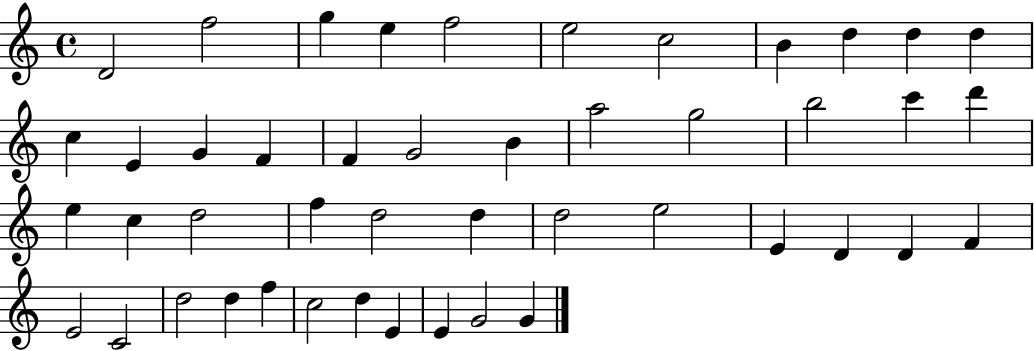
{
  \clef treble
  \time 4/4
  \defaultTimeSignature
  \key c \major
  d'2 f''2 | g''4 e''4 f''2 | e''2 c''2 | b'4 d''4 d''4 d''4 | \break c''4 e'4 g'4 f'4 | f'4 g'2 b'4 | a''2 g''2 | b''2 c'''4 d'''4 | \break e''4 c''4 d''2 | f''4 d''2 d''4 | d''2 e''2 | e'4 d'4 d'4 f'4 | \break e'2 c'2 | d''2 d''4 f''4 | c''2 d''4 e'4 | e'4 g'2 g'4 | \break \bar "|."
}